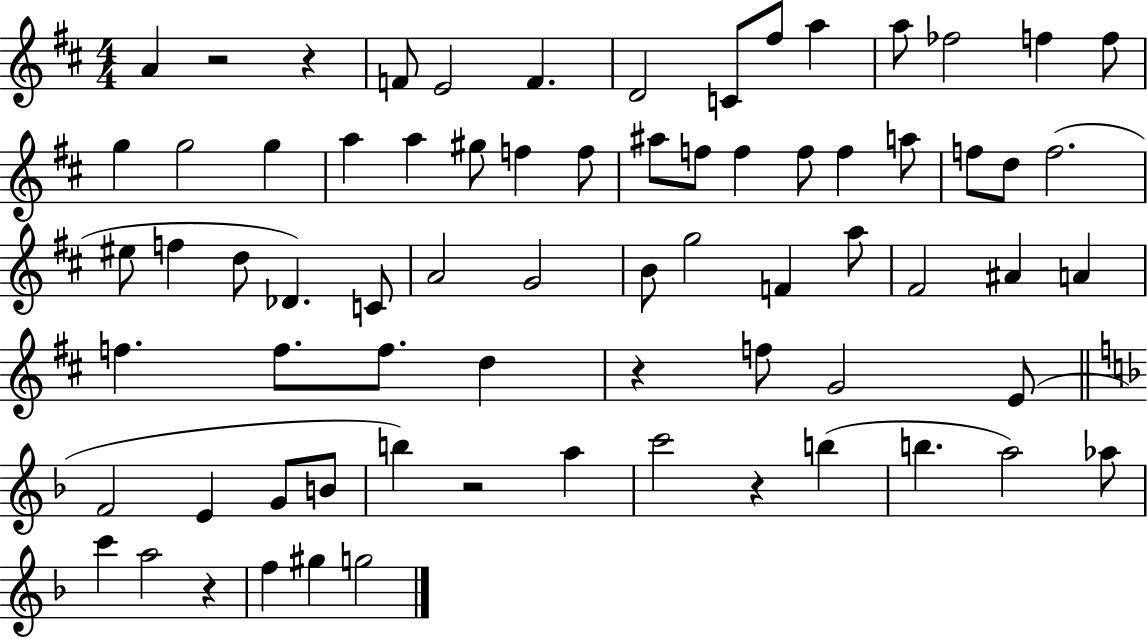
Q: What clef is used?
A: treble